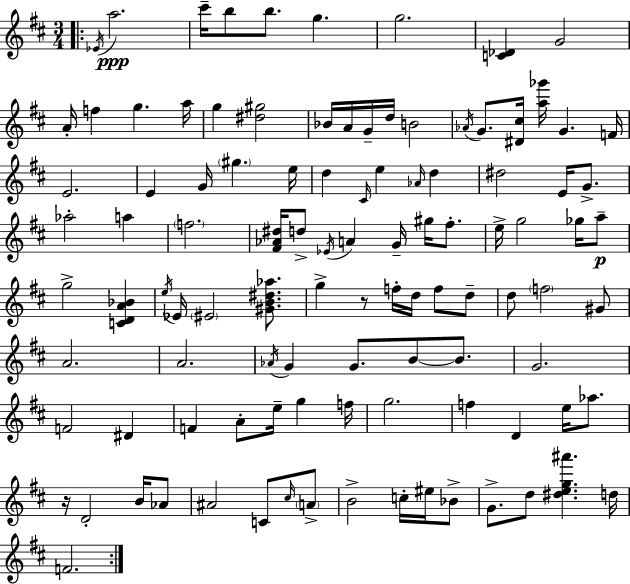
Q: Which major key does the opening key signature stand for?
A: D major